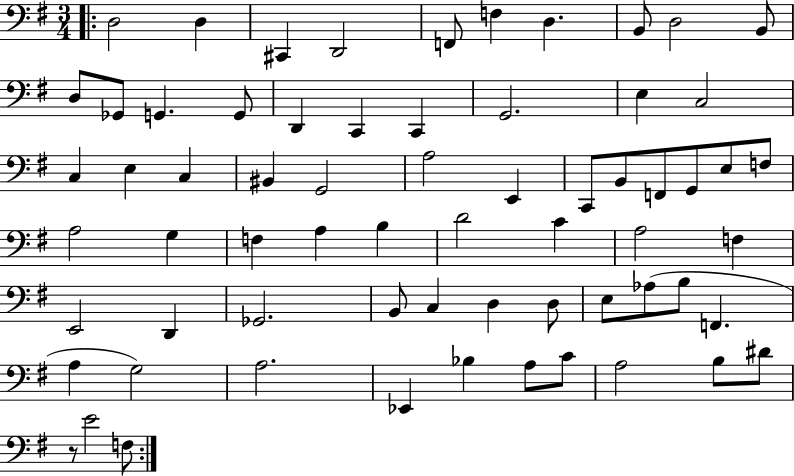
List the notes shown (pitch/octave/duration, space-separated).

D3/h D3/q C#2/q D2/h F2/e F3/q D3/q. B2/e D3/h B2/e D3/e Gb2/e G2/q. G2/e D2/q C2/q C2/q G2/h. E3/q C3/h C3/q E3/q C3/q B#2/q G2/h A3/h E2/q C2/e B2/e F2/e G2/e E3/e F3/e A3/h G3/q F3/q A3/q B3/q D4/h C4/q A3/h F3/q E2/h D2/q Gb2/h. B2/e C3/q D3/q D3/e E3/e Ab3/e B3/e F2/q. A3/q G3/h A3/h. Eb2/q Bb3/q A3/e C4/e A3/h B3/e D#4/e R/e E4/h F3/e